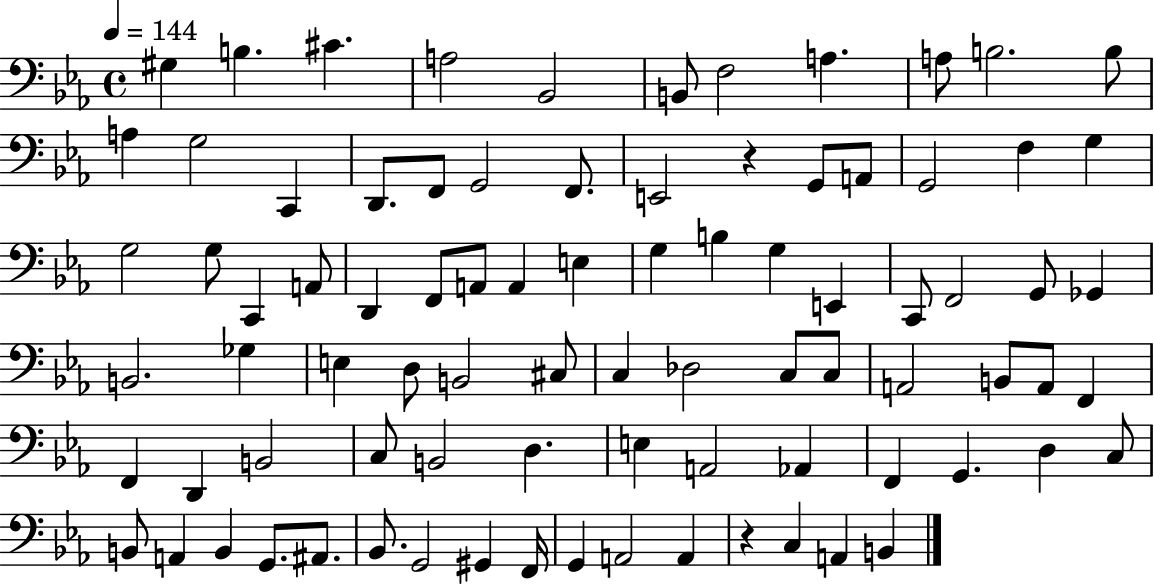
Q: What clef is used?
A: bass